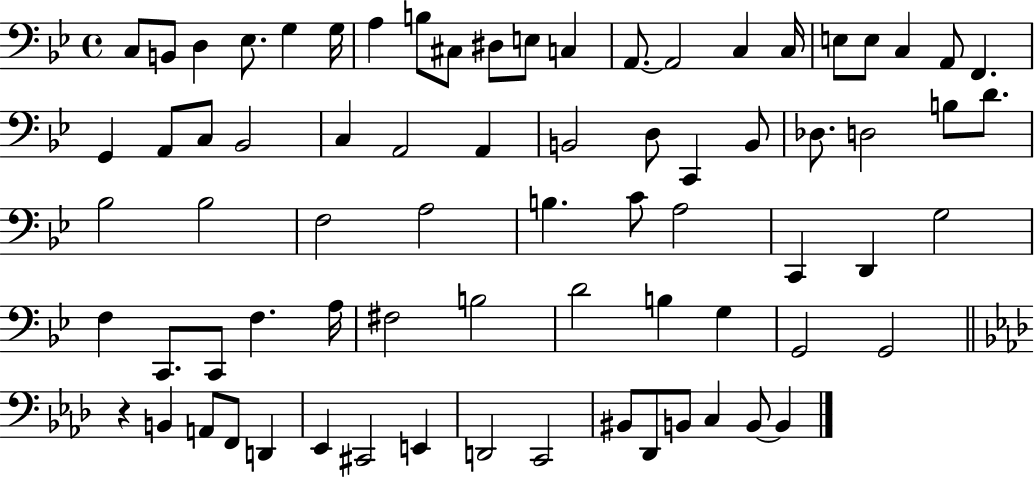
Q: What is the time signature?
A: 4/4